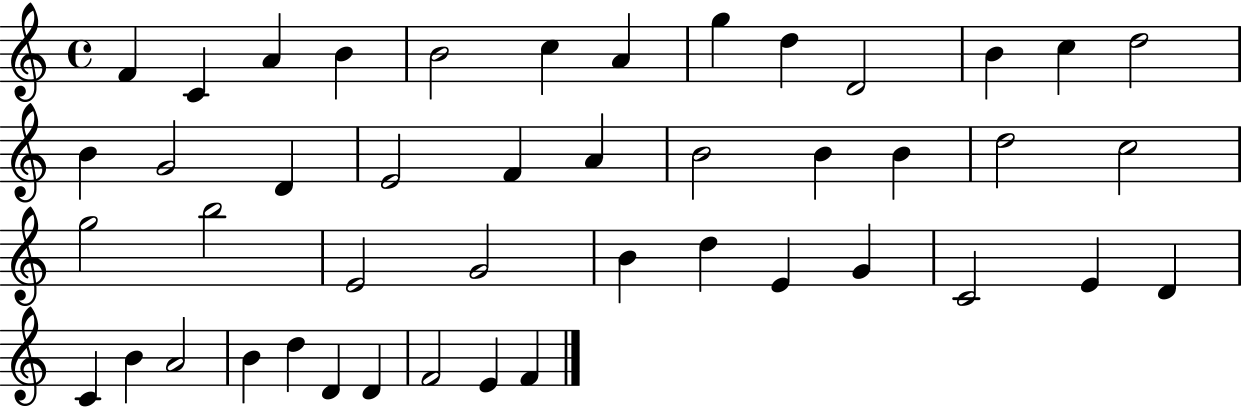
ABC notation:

X:1
T:
M:C
L:1/8
K:C
F2 C2 A2 B2 | B4 c2 A2 | g2 d2 D4 | B2 c2 d4 |
B2 G4 D2 | E4 F2 A2 | B4 B2 B2 | d4 c4 |
g4 b4 | E4 G4 | B2 d2 E2 G2 | C4 E2 D2 |
C2 B2 A4 | B2 d2 D2 D2 | F4 E2 F2 |]